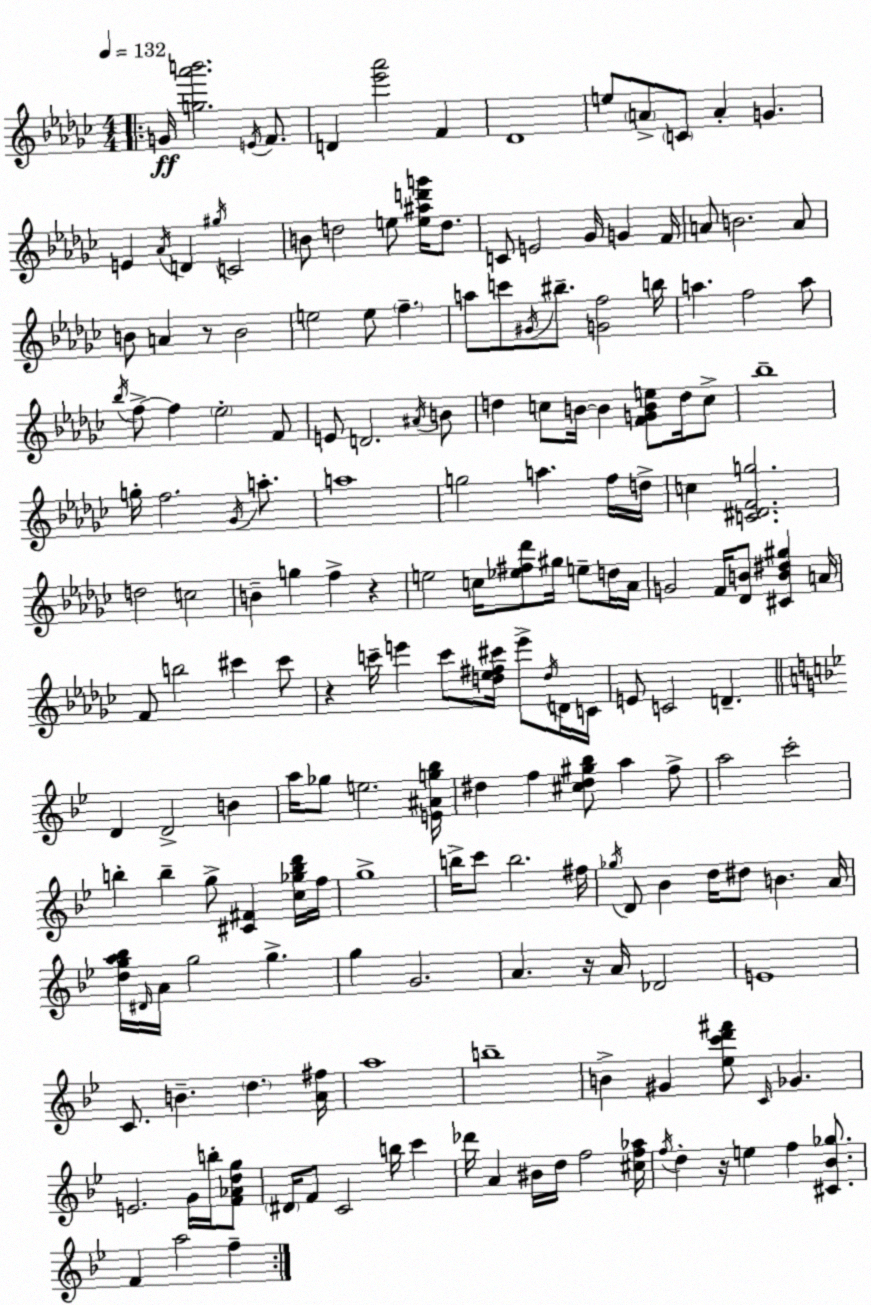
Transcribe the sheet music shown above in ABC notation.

X:1
T:
M:4/4
L:1/8
Q:1/4=132
K:Ebm
|: !ff!=G/2 [=ga'=b']6 {/=E/2} F3/2 | =D2 [e'a']4 F2 | D8 | =e !accent!=A =C .=A2 =G3 |
=E2 {/A/2} =D2 {/^g/2} =C4 | =B =d4 =e [=e^a=d'=g']/2 =d3/2 | =C =E4 G/2 =G2 F/2 | =A =B6 =A |
=B =A2 z =B4 | =e4 =e !tenuto!f3 | =a =c' {/^G/2} !tenuto!^b3/2 [=Gf]4 =b/2 | =a3 f4 =a |
{/b/2} !accent!f- f2 .e4 F | =E =D6 {/^A/2} =B | =d2 =c =B/2- =B2 [F=G=B=e] =d/2 !accent!=c | !tenuto!b8 |
.=g/2 f6 {/_G/2} .=a3/2 | =a8 | =g4 =a3 f/2 !accent!=d/2 | =c2 [=C^DF=g]6 |
=d4 =c4 | !tenuto!=B2 =g2 !accent!f2 z2 | =e4 =c/2 [_e^fd'] ^g/2 !tenuto!=e =d/2 A/2 | =G4 F/2 [D=B] [^C=B^d^g]2 =A/2 |
F =b4 ^c'2 ^c' | z2 !tenuto!=c'/2 =e'2 =c' [=d_e^f^c']/2 !accent!=e' {/=d/2} =D/2 =C/2 | =E =C4 !tenuto!=D3 ||
K:Gm
D2 !accent!D4 =B2 | a/2 _g =e6 [=E^A=gb]/2 | ^d2 f2 [^c^d^gb] a2 !accent!f | a4 .c'4 |
.=b2 !tenuto!=b2 !accent!g [^C^F]2 [=c_g=bd']/2 =f/2 | !accent!g8 | !accent!=b/2 c' =b6 ^f/2 | {/_g/2} D B2 d/2 ^d =B3 A/2 |
[dgab]/2 {^D/2} A/2 g4 !accent!g3 | g2 G6 | A3 z/2 A/2 _D4 | =E8 |
C3/2 !tenuto!=B3 d3 [A^f]/2 | a8 | !tenuto!=b8 | !accent!=B2 ^G2 [ec'd'^f'] {C/2} _G3 |
=E6 G/2 .=b/2 [F_Adg] | ^D/2 F C4 =b/2 c'2 | _d'/2 A2 ^B/2 =d/2 f4 [^cf_a]/2 | {/f/2} .d2 z/2 =e2 f2 [^CB_g]3/2 |
F2 a4 !tenuto!f2 :|